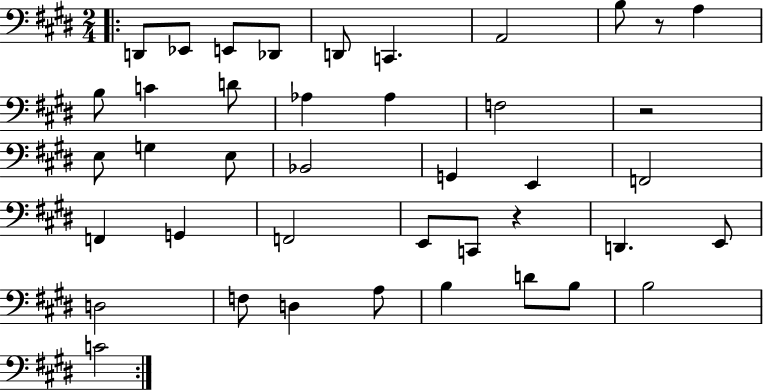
{
  \clef bass
  \numericTimeSignature
  \time 2/4
  \key e \major
  \repeat volta 2 { \bar ".|:" d,8 ees,8 e,8 des,8 | d,8 c,4. | a,2 | b8 r8 a4 | \break b8 c'4 d'8 | aes4 aes4 | f2 | r2 | \break e8 g4 e8 | bes,2 | g,4 e,4 | f,2 | \break f,4 g,4 | f,2 | e,8 c,8 r4 | d,4. e,8 | \break d2 | f8 d4 a8 | b4 d'8 b8 | b2 | \break c'2 | }
}